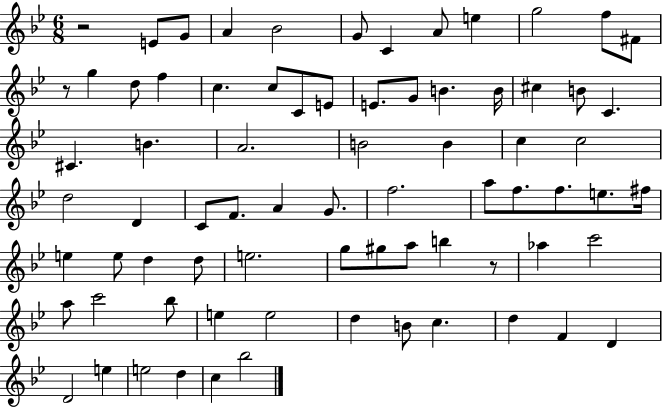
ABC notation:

X:1
T:
M:6/8
L:1/8
K:Bb
z4 =E G | A2 B4 | G C2 A =e2 | g4 f ^F |
z g2 d f2 | c3 c C =E | =E3/2 G =B3 =B/2 | ^c2 =B =C3 |
^C3 =B3 | A6 | =B4 =B2 | c2 c4 |
d4 D2 | C F3/2 A2 G3/2 | f6 | a f3/2 f3/2 =e3/2 ^f/2 |
=e2 =e d2 d | =e6 | g ^g a =b2 z | _a2 c'4 |
a c'4 b | =e2 =e4 | d2 =B c3 | d2 F2 D2 |
D4 =e2 | =e4 d2 | c2 b4 |]